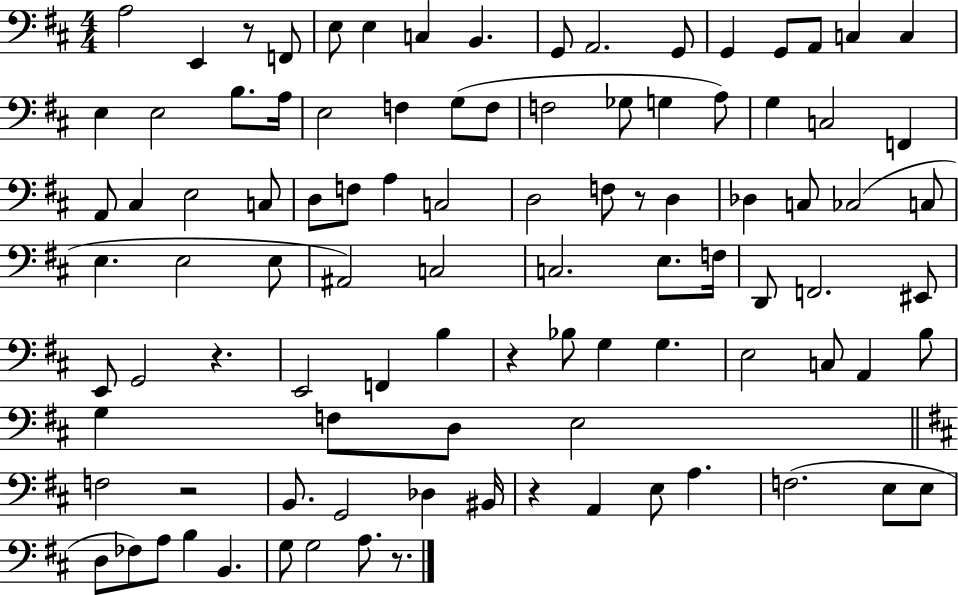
X:1
T:
M:4/4
L:1/8
K:D clef=bass
A,4 E,,2 z =F,, | E, E,2 =C,2 B,,3 | G,, A,,6 G,, | G,,2 G,, A,, =C,2 =C,2 |
E,2 E,4 B,3/2 A,/2 | E,4 =F,2 (G, =F, | =F,4 _G, =G,2 A,) | G,2 =C,4 =F,,2 |
A,, C,2 E,4 =C, | D, =F, A,2 =C,4 | D,4 =F, z D,2 | _D,2 =C, (_C,4 =C, |
E,3 E,4 E, | ^A,,4) =C,4 | =C,6 E,3/2 =F,/2 | D,, =F,,6 ^E,, |
E,, G,,4 z3 | E,,4 =F,,2 B,2 | z2 _B, G,2 G,3 | E,4 =C, A,,2 B, |
G,2 =F, D, E,4 ||
K:D clef=bass
=F,4 z4 | B,,3/2 G,,4 _D,2 ^B,,/2 | z2 A,,2 E, A,3 | (=F,6 E, E, |
D, _F,) A, B,2 B,,3 | G, G,4 A,3/2 z3/2 |]